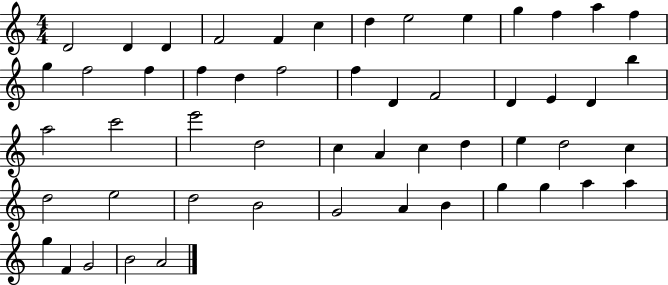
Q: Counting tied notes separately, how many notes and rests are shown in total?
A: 53